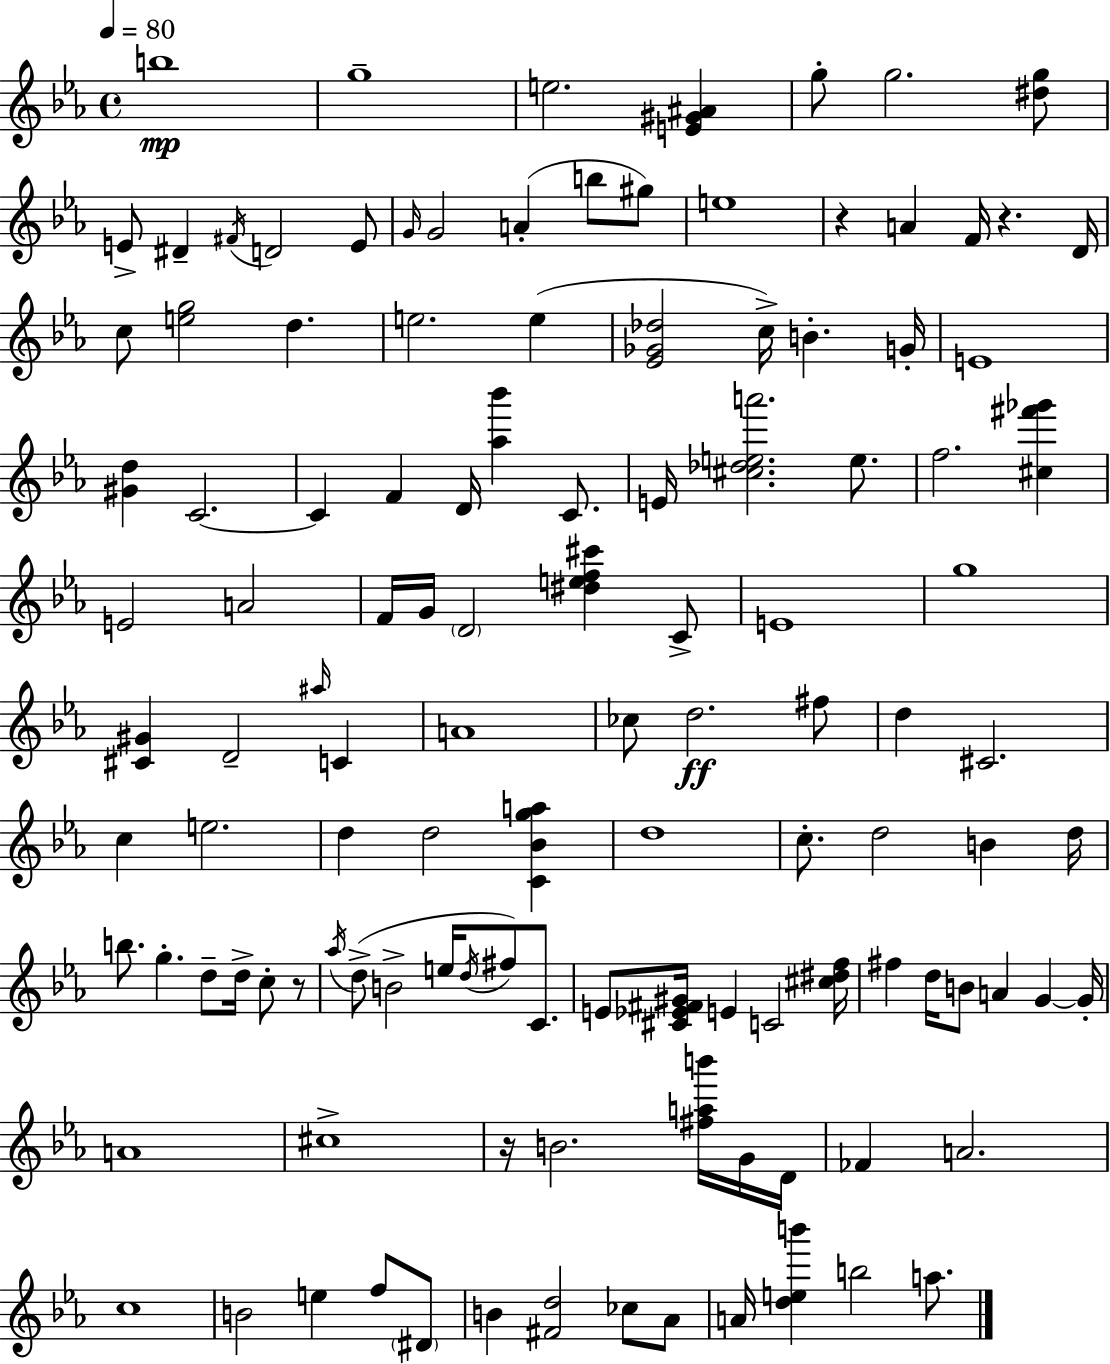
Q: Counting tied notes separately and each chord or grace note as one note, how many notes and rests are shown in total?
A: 120